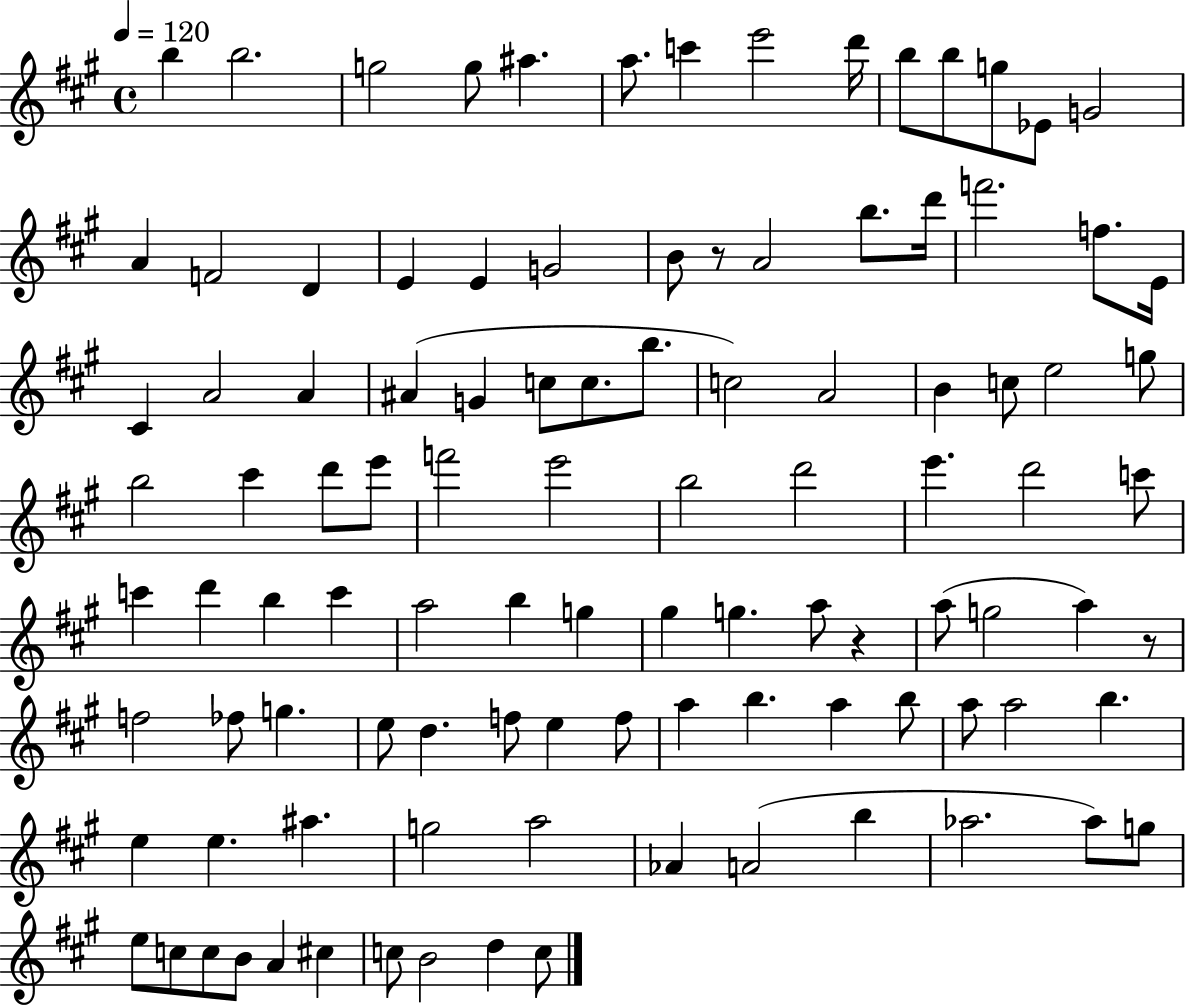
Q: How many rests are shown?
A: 3